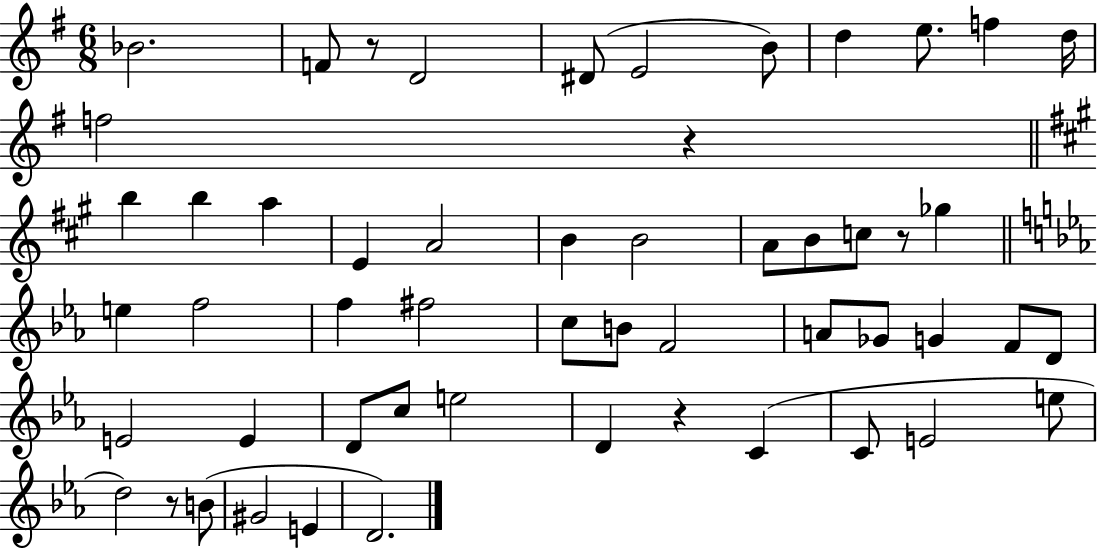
Bb4/h. F4/e R/e D4/h D#4/e E4/h B4/e D5/q E5/e. F5/q D5/s F5/h R/q B5/q B5/q A5/q E4/q A4/h B4/q B4/h A4/e B4/e C5/e R/e Gb5/q E5/q F5/h F5/q F#5/h C5/e B4/e F4/h A4/e Gb4/e G4/q F4/e D4/e E4/h E4/q D4/e C5/e E5/h D4/q R/q C4/q C4/e E4/h E5/e D5/h R/e B4/e G#4/h E4/q D4/h.